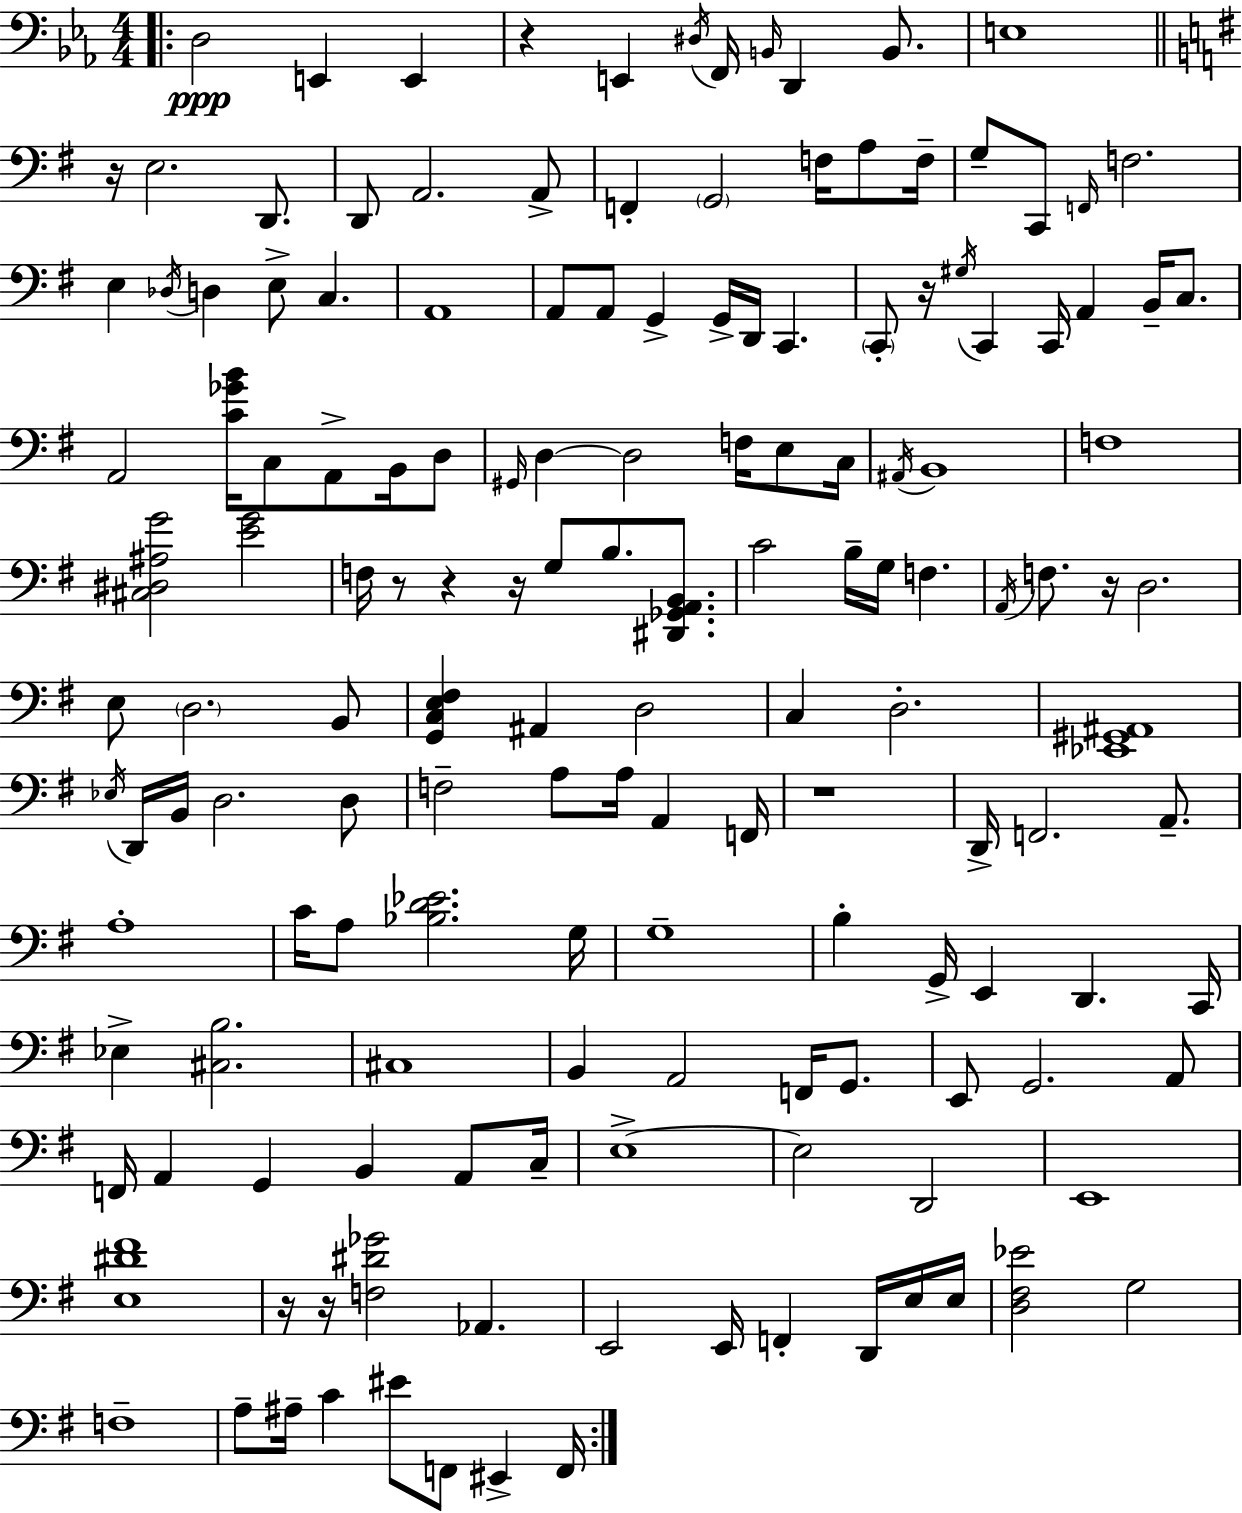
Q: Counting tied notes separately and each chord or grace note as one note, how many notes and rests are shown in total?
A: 153